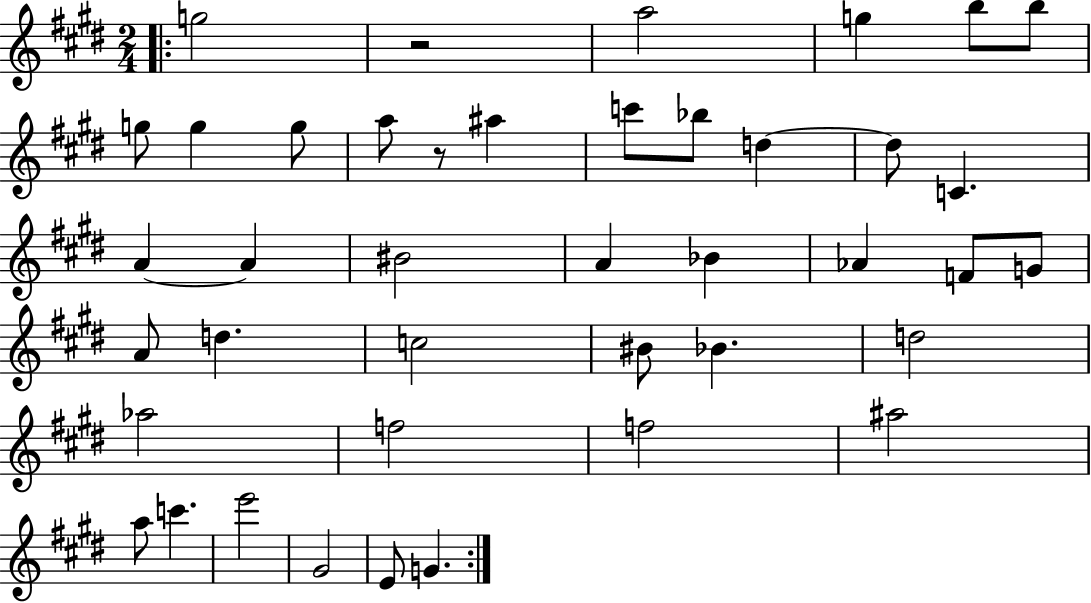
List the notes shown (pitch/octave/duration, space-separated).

G5/h R/h A5/h G5/q B5/e B5/e G5/e G5/q G5/e A5/e R/e A#5/q C6/e Bb5/e D5/q D5/e C4/q. A4/q A4/q B#4/h A4/q Bb4/q Ab4/q F4/e G4/e A4/e D5/q. C5/h B#4/e Bb4/q. D5/h Ab5/h F5/h F5/h A#5/h A5/e C6/q. E6/h G#4/h E4/e G4/q.